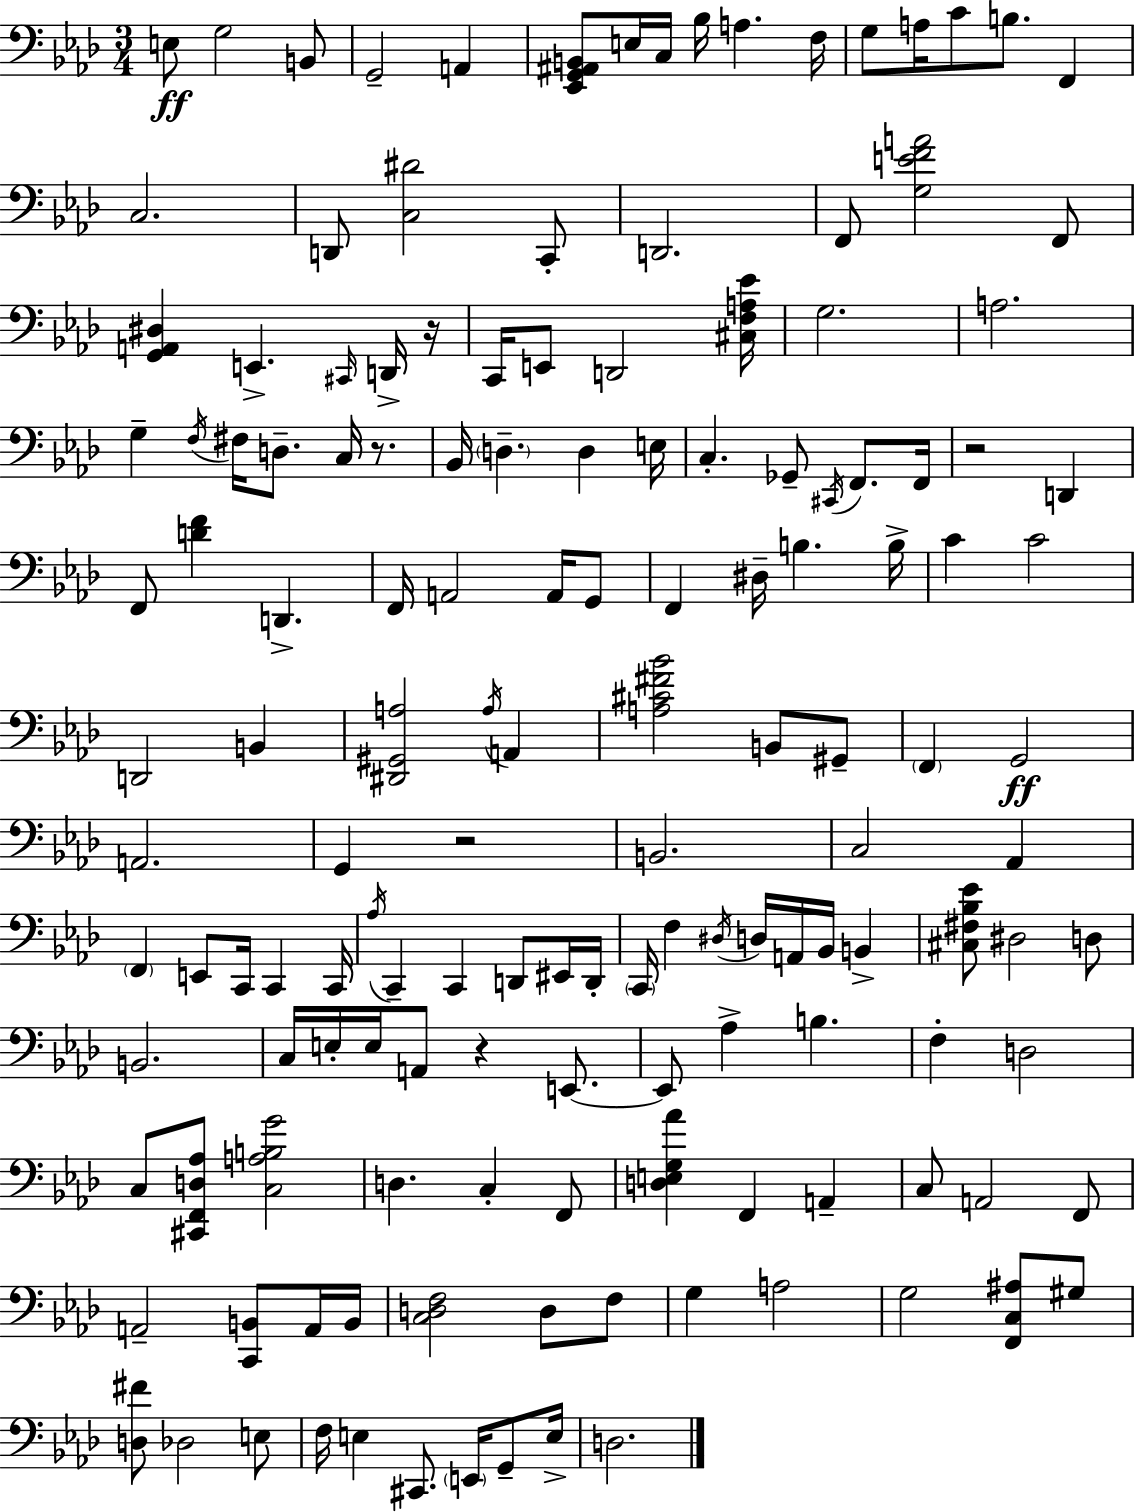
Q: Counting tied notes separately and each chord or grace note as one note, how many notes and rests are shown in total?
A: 148